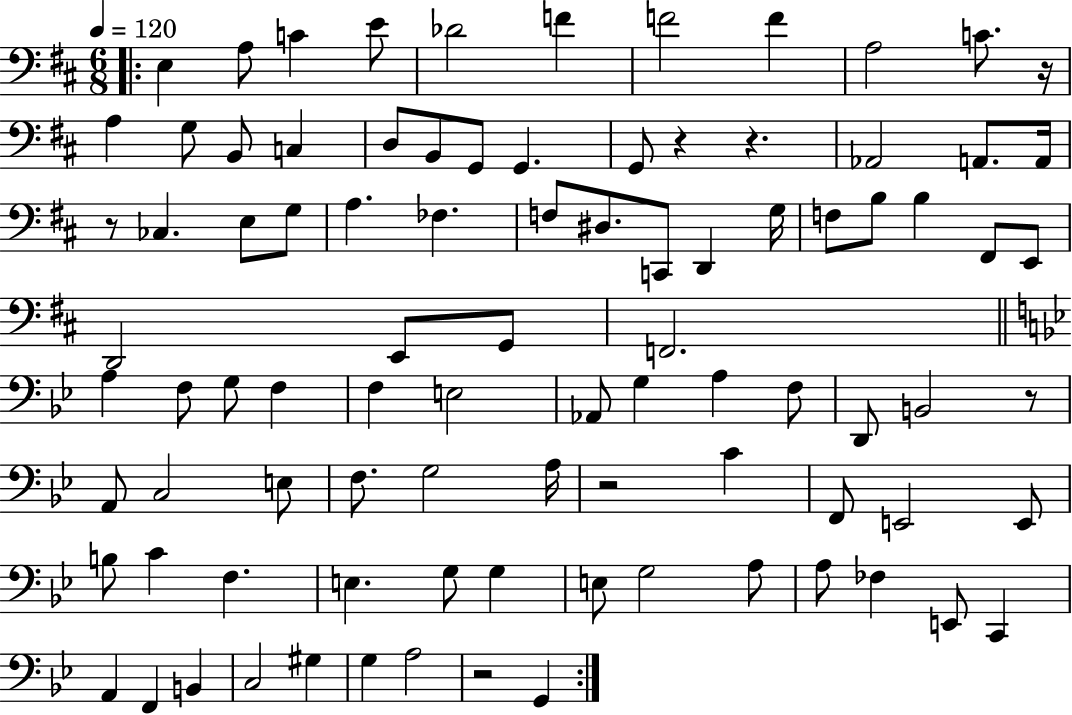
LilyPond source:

{
  \clef bass
  \numericTimeSignature
  \time 6/8
  \key d \major
  \tempo 4 = 120
  \repeat volta 2 { \bar ".|:" e4 a8 c'4 e'8 | des'2 f'4 | f'2 f'4 | a2 c'8. r16 | \break a4 g8 b,8 c4 | d8 b,8 g,8 g,4. | g,8 r4 r4. | aes,2 a,8. a,16 | \break r8 ces4. e8 g8 | a4. fes4. | f8 dis8. c,8 d,4 g16 | f8 b8 b4 fis,8 e,8 | \break d,2 e,8 g,8 | f,2. | \bar "||" \break \key bes \major a4 f8 g8 f4 | f4 e2 | aes,8 g4 a4 f8 | d,8 b,2 r8 | \break a,8 c2 e8 | f8. g2 a16 | r2 c'4 | f,8 e,2 e,8 | \break b8 c'4 f4. | e4. g8 g4 | e8 g2 a8 | a8 fes4 e,8 c,4 | \break a,4 f,4 b,4 | c2 gis4 | g4 a2 | r2 g,4 | \break }
}